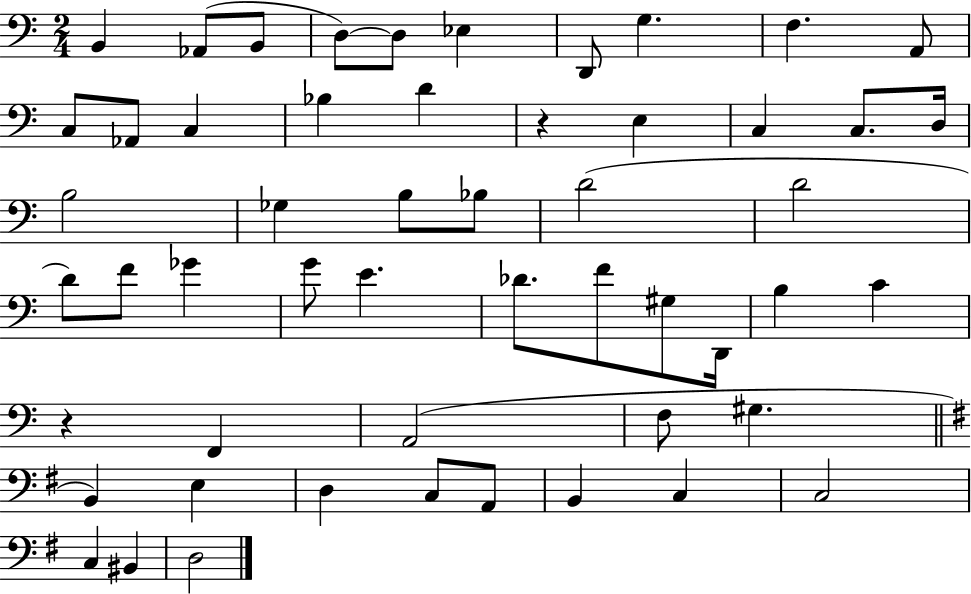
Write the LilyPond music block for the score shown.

{
  \clef bass
  \numericTimeSignature
  \time 2/4
  \key c \major
  b,4 aes,8( b,8 | d8~) d8 ees4 | d,8 g4. | f4. a,8 | \break c8 aes,8 c4 | bes4 d'4 | r4 e4 | c4 c8. d16 | \break b2 | ges4 b8 bes8 | d'2( | d'2 | \break d'8) f'8 ges'4 | g'8 e'4. | des'8. f'8 gis8 d,16 | b4 c'4 | \break r4 f,4 | a,2( | f8 gis4. | \bar "||" \break \key g \major b,4) e4 | d4 c8 a,8 | b,4 c4 | c2 | \break c4 bis,4 | d2 | \bar "|."
}